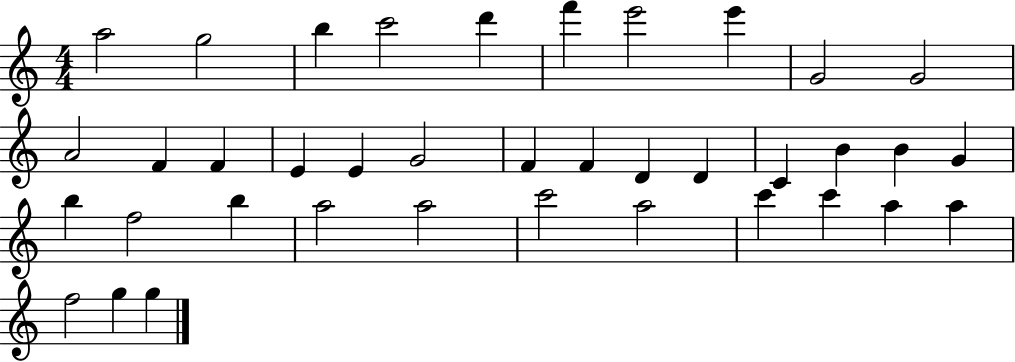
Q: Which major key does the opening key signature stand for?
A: C major